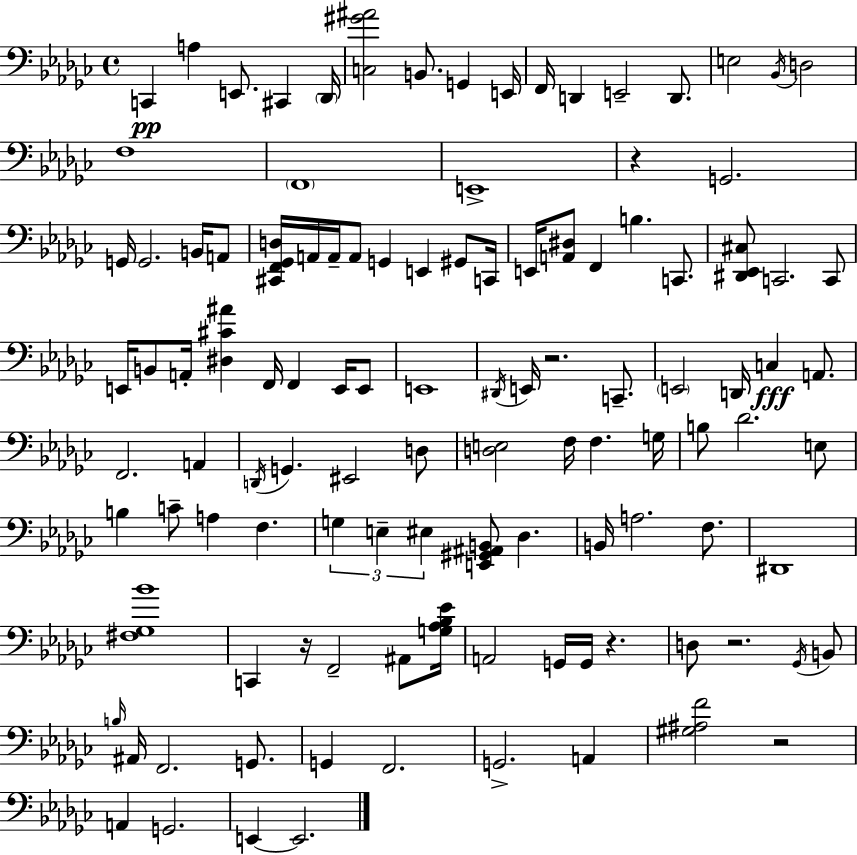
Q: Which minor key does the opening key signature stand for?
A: Eb minor